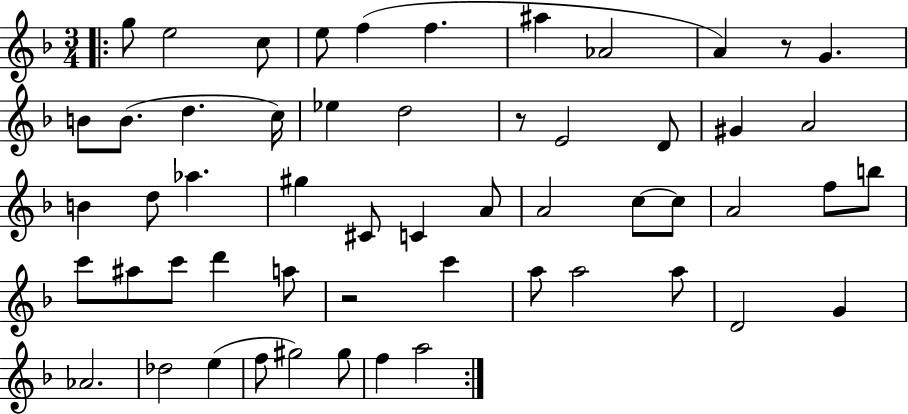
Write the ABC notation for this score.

X:1
T:
M:3/4
L:1/8
K:F
|: g e4 c | e (f2 f3 | ^a2 _A4 | A2) z G3 |
=B (=B3/2 d3 c/2) | _e2 d4 | z E4 D | ^G2 A4 |
=B2 d _a3 | ^g2 ^C =C2 A | A4 c- c | A4 f =b |
c' ^a c' d'2 =a | z4 c'2 | a a4 a | D4 G2 |
_A6 | _d4 (e2 | f ^g4) ^g | f2 a4 :|